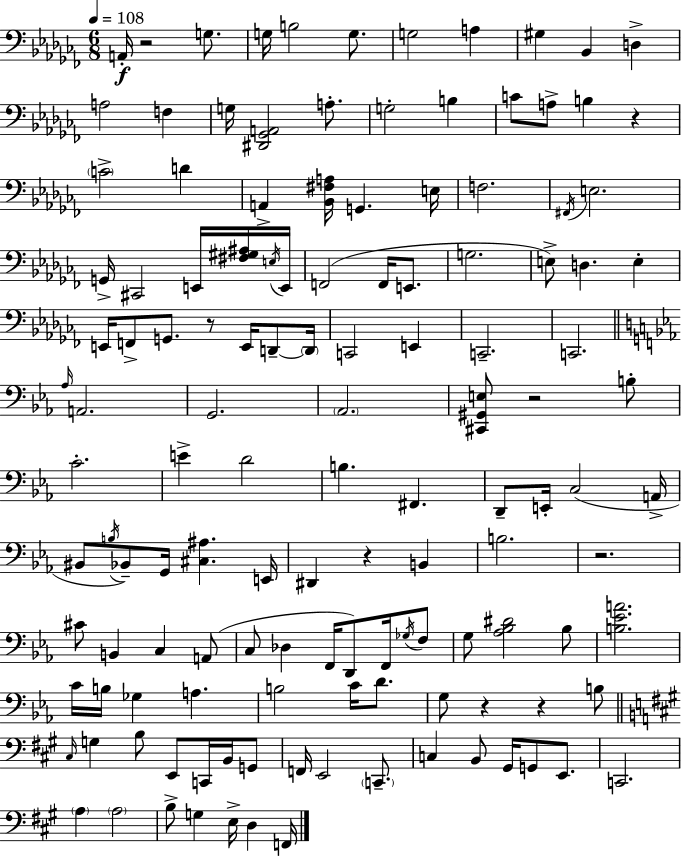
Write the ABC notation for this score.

X:1
T:
M:6/8
L:1/8
Q:1/4=108
K:Abm clef=bass
!f!.=A,,/2 z4 =G,3/2 | =G,/2 =B,4 =G,3/2 | =G,4 =A,2 | ^G,2 B,,2 !accent!=D,2 |
=A,4 =F,2 | =G,/2 [^D,,_G,,=A,,]4 .=A,3/2 | .=G,4 =B,2 | =C !accent!=A, =B,2 z2 |
!accent!=C4 =D2 | !accent!=A,,2 [B,,^F,=A,]/2 =G,,3 =E,/2 | =F,6 | {/^F,,/2} =E,6 |
!accent!=G,,/2 ^C,,4 =E,,/2 [^F,^G,^A,]/2 {/=E,/2} =E,,/2 | (=F,,4 =F,,/2 =E,,3/2 | =G,6 | !accent!=E,) =D,3 .=E,2 |
=E,,/2 !accent!=F,, =G,,3/2 z =E,,/2 !tenuto!=D,,- =D,,/2 | =C,,4 =E,,2 | !tenuto!=C,,6 | =C,,6 ||
K:Cm clef=bass
{A,/2} =A,,6 | G,,6 | A,,6 | [^C,,^G,,=E,] z4 .=B, |
.C6 | !accent!=E2 D4 | =B,3 ^F,,3 | !tenuto!D,, .=E,,/2 (C,4 !accent!=A,,/2 |
^B,, {/=B,/2} !tenuto!_B,,) G,,/2 [^C,^A,]3 =E,,/2 | ^D,,2 z2 =B,,2 | =B,6 | z6 |
^C =B,,2 =C,2 (=A,, | C, _D,2 F,,/2 =D,,) F,,/2 {/_G,/2} F, | G, [A,B,^D]4 B, | [=B,E=A]6 |
C/2 =B,/2 _G,2 =A,3 | =B,4 C/2 D3/2 | G, z2 z2 =B, ||
K:A clef=bass
{C,/2} =G,2 B, E,, =C,,/2 B,,/2 =G,, | =F,,/2 E,,4 !tenuto!=C,,3/2 | =C,2 B,, G,,/2 =G,, E,,3/2 | =C,,6 |
A,2 A,4 | !accent!B, =G,2 !accent!E,/2 D,2 =F,,/2 |]